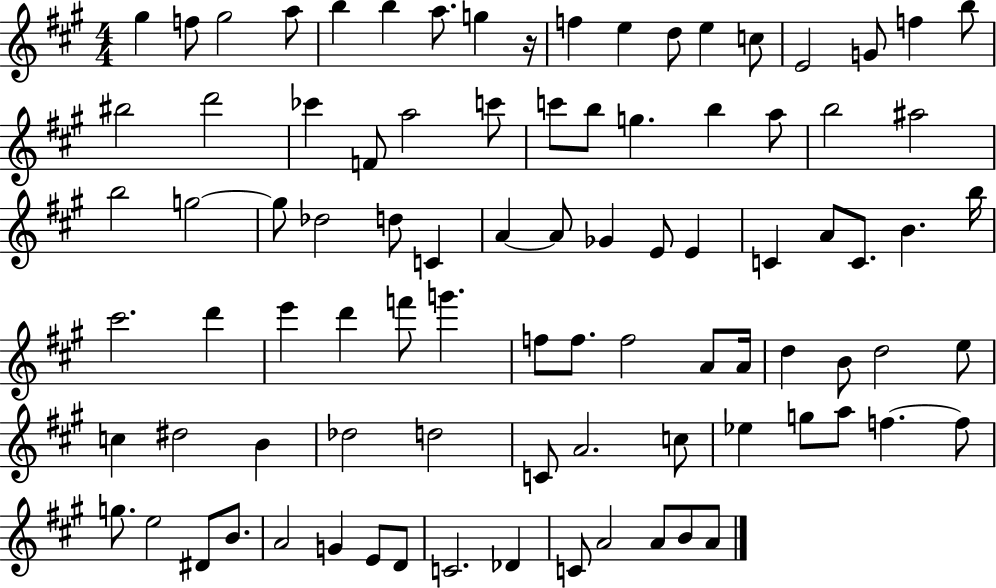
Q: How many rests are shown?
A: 1